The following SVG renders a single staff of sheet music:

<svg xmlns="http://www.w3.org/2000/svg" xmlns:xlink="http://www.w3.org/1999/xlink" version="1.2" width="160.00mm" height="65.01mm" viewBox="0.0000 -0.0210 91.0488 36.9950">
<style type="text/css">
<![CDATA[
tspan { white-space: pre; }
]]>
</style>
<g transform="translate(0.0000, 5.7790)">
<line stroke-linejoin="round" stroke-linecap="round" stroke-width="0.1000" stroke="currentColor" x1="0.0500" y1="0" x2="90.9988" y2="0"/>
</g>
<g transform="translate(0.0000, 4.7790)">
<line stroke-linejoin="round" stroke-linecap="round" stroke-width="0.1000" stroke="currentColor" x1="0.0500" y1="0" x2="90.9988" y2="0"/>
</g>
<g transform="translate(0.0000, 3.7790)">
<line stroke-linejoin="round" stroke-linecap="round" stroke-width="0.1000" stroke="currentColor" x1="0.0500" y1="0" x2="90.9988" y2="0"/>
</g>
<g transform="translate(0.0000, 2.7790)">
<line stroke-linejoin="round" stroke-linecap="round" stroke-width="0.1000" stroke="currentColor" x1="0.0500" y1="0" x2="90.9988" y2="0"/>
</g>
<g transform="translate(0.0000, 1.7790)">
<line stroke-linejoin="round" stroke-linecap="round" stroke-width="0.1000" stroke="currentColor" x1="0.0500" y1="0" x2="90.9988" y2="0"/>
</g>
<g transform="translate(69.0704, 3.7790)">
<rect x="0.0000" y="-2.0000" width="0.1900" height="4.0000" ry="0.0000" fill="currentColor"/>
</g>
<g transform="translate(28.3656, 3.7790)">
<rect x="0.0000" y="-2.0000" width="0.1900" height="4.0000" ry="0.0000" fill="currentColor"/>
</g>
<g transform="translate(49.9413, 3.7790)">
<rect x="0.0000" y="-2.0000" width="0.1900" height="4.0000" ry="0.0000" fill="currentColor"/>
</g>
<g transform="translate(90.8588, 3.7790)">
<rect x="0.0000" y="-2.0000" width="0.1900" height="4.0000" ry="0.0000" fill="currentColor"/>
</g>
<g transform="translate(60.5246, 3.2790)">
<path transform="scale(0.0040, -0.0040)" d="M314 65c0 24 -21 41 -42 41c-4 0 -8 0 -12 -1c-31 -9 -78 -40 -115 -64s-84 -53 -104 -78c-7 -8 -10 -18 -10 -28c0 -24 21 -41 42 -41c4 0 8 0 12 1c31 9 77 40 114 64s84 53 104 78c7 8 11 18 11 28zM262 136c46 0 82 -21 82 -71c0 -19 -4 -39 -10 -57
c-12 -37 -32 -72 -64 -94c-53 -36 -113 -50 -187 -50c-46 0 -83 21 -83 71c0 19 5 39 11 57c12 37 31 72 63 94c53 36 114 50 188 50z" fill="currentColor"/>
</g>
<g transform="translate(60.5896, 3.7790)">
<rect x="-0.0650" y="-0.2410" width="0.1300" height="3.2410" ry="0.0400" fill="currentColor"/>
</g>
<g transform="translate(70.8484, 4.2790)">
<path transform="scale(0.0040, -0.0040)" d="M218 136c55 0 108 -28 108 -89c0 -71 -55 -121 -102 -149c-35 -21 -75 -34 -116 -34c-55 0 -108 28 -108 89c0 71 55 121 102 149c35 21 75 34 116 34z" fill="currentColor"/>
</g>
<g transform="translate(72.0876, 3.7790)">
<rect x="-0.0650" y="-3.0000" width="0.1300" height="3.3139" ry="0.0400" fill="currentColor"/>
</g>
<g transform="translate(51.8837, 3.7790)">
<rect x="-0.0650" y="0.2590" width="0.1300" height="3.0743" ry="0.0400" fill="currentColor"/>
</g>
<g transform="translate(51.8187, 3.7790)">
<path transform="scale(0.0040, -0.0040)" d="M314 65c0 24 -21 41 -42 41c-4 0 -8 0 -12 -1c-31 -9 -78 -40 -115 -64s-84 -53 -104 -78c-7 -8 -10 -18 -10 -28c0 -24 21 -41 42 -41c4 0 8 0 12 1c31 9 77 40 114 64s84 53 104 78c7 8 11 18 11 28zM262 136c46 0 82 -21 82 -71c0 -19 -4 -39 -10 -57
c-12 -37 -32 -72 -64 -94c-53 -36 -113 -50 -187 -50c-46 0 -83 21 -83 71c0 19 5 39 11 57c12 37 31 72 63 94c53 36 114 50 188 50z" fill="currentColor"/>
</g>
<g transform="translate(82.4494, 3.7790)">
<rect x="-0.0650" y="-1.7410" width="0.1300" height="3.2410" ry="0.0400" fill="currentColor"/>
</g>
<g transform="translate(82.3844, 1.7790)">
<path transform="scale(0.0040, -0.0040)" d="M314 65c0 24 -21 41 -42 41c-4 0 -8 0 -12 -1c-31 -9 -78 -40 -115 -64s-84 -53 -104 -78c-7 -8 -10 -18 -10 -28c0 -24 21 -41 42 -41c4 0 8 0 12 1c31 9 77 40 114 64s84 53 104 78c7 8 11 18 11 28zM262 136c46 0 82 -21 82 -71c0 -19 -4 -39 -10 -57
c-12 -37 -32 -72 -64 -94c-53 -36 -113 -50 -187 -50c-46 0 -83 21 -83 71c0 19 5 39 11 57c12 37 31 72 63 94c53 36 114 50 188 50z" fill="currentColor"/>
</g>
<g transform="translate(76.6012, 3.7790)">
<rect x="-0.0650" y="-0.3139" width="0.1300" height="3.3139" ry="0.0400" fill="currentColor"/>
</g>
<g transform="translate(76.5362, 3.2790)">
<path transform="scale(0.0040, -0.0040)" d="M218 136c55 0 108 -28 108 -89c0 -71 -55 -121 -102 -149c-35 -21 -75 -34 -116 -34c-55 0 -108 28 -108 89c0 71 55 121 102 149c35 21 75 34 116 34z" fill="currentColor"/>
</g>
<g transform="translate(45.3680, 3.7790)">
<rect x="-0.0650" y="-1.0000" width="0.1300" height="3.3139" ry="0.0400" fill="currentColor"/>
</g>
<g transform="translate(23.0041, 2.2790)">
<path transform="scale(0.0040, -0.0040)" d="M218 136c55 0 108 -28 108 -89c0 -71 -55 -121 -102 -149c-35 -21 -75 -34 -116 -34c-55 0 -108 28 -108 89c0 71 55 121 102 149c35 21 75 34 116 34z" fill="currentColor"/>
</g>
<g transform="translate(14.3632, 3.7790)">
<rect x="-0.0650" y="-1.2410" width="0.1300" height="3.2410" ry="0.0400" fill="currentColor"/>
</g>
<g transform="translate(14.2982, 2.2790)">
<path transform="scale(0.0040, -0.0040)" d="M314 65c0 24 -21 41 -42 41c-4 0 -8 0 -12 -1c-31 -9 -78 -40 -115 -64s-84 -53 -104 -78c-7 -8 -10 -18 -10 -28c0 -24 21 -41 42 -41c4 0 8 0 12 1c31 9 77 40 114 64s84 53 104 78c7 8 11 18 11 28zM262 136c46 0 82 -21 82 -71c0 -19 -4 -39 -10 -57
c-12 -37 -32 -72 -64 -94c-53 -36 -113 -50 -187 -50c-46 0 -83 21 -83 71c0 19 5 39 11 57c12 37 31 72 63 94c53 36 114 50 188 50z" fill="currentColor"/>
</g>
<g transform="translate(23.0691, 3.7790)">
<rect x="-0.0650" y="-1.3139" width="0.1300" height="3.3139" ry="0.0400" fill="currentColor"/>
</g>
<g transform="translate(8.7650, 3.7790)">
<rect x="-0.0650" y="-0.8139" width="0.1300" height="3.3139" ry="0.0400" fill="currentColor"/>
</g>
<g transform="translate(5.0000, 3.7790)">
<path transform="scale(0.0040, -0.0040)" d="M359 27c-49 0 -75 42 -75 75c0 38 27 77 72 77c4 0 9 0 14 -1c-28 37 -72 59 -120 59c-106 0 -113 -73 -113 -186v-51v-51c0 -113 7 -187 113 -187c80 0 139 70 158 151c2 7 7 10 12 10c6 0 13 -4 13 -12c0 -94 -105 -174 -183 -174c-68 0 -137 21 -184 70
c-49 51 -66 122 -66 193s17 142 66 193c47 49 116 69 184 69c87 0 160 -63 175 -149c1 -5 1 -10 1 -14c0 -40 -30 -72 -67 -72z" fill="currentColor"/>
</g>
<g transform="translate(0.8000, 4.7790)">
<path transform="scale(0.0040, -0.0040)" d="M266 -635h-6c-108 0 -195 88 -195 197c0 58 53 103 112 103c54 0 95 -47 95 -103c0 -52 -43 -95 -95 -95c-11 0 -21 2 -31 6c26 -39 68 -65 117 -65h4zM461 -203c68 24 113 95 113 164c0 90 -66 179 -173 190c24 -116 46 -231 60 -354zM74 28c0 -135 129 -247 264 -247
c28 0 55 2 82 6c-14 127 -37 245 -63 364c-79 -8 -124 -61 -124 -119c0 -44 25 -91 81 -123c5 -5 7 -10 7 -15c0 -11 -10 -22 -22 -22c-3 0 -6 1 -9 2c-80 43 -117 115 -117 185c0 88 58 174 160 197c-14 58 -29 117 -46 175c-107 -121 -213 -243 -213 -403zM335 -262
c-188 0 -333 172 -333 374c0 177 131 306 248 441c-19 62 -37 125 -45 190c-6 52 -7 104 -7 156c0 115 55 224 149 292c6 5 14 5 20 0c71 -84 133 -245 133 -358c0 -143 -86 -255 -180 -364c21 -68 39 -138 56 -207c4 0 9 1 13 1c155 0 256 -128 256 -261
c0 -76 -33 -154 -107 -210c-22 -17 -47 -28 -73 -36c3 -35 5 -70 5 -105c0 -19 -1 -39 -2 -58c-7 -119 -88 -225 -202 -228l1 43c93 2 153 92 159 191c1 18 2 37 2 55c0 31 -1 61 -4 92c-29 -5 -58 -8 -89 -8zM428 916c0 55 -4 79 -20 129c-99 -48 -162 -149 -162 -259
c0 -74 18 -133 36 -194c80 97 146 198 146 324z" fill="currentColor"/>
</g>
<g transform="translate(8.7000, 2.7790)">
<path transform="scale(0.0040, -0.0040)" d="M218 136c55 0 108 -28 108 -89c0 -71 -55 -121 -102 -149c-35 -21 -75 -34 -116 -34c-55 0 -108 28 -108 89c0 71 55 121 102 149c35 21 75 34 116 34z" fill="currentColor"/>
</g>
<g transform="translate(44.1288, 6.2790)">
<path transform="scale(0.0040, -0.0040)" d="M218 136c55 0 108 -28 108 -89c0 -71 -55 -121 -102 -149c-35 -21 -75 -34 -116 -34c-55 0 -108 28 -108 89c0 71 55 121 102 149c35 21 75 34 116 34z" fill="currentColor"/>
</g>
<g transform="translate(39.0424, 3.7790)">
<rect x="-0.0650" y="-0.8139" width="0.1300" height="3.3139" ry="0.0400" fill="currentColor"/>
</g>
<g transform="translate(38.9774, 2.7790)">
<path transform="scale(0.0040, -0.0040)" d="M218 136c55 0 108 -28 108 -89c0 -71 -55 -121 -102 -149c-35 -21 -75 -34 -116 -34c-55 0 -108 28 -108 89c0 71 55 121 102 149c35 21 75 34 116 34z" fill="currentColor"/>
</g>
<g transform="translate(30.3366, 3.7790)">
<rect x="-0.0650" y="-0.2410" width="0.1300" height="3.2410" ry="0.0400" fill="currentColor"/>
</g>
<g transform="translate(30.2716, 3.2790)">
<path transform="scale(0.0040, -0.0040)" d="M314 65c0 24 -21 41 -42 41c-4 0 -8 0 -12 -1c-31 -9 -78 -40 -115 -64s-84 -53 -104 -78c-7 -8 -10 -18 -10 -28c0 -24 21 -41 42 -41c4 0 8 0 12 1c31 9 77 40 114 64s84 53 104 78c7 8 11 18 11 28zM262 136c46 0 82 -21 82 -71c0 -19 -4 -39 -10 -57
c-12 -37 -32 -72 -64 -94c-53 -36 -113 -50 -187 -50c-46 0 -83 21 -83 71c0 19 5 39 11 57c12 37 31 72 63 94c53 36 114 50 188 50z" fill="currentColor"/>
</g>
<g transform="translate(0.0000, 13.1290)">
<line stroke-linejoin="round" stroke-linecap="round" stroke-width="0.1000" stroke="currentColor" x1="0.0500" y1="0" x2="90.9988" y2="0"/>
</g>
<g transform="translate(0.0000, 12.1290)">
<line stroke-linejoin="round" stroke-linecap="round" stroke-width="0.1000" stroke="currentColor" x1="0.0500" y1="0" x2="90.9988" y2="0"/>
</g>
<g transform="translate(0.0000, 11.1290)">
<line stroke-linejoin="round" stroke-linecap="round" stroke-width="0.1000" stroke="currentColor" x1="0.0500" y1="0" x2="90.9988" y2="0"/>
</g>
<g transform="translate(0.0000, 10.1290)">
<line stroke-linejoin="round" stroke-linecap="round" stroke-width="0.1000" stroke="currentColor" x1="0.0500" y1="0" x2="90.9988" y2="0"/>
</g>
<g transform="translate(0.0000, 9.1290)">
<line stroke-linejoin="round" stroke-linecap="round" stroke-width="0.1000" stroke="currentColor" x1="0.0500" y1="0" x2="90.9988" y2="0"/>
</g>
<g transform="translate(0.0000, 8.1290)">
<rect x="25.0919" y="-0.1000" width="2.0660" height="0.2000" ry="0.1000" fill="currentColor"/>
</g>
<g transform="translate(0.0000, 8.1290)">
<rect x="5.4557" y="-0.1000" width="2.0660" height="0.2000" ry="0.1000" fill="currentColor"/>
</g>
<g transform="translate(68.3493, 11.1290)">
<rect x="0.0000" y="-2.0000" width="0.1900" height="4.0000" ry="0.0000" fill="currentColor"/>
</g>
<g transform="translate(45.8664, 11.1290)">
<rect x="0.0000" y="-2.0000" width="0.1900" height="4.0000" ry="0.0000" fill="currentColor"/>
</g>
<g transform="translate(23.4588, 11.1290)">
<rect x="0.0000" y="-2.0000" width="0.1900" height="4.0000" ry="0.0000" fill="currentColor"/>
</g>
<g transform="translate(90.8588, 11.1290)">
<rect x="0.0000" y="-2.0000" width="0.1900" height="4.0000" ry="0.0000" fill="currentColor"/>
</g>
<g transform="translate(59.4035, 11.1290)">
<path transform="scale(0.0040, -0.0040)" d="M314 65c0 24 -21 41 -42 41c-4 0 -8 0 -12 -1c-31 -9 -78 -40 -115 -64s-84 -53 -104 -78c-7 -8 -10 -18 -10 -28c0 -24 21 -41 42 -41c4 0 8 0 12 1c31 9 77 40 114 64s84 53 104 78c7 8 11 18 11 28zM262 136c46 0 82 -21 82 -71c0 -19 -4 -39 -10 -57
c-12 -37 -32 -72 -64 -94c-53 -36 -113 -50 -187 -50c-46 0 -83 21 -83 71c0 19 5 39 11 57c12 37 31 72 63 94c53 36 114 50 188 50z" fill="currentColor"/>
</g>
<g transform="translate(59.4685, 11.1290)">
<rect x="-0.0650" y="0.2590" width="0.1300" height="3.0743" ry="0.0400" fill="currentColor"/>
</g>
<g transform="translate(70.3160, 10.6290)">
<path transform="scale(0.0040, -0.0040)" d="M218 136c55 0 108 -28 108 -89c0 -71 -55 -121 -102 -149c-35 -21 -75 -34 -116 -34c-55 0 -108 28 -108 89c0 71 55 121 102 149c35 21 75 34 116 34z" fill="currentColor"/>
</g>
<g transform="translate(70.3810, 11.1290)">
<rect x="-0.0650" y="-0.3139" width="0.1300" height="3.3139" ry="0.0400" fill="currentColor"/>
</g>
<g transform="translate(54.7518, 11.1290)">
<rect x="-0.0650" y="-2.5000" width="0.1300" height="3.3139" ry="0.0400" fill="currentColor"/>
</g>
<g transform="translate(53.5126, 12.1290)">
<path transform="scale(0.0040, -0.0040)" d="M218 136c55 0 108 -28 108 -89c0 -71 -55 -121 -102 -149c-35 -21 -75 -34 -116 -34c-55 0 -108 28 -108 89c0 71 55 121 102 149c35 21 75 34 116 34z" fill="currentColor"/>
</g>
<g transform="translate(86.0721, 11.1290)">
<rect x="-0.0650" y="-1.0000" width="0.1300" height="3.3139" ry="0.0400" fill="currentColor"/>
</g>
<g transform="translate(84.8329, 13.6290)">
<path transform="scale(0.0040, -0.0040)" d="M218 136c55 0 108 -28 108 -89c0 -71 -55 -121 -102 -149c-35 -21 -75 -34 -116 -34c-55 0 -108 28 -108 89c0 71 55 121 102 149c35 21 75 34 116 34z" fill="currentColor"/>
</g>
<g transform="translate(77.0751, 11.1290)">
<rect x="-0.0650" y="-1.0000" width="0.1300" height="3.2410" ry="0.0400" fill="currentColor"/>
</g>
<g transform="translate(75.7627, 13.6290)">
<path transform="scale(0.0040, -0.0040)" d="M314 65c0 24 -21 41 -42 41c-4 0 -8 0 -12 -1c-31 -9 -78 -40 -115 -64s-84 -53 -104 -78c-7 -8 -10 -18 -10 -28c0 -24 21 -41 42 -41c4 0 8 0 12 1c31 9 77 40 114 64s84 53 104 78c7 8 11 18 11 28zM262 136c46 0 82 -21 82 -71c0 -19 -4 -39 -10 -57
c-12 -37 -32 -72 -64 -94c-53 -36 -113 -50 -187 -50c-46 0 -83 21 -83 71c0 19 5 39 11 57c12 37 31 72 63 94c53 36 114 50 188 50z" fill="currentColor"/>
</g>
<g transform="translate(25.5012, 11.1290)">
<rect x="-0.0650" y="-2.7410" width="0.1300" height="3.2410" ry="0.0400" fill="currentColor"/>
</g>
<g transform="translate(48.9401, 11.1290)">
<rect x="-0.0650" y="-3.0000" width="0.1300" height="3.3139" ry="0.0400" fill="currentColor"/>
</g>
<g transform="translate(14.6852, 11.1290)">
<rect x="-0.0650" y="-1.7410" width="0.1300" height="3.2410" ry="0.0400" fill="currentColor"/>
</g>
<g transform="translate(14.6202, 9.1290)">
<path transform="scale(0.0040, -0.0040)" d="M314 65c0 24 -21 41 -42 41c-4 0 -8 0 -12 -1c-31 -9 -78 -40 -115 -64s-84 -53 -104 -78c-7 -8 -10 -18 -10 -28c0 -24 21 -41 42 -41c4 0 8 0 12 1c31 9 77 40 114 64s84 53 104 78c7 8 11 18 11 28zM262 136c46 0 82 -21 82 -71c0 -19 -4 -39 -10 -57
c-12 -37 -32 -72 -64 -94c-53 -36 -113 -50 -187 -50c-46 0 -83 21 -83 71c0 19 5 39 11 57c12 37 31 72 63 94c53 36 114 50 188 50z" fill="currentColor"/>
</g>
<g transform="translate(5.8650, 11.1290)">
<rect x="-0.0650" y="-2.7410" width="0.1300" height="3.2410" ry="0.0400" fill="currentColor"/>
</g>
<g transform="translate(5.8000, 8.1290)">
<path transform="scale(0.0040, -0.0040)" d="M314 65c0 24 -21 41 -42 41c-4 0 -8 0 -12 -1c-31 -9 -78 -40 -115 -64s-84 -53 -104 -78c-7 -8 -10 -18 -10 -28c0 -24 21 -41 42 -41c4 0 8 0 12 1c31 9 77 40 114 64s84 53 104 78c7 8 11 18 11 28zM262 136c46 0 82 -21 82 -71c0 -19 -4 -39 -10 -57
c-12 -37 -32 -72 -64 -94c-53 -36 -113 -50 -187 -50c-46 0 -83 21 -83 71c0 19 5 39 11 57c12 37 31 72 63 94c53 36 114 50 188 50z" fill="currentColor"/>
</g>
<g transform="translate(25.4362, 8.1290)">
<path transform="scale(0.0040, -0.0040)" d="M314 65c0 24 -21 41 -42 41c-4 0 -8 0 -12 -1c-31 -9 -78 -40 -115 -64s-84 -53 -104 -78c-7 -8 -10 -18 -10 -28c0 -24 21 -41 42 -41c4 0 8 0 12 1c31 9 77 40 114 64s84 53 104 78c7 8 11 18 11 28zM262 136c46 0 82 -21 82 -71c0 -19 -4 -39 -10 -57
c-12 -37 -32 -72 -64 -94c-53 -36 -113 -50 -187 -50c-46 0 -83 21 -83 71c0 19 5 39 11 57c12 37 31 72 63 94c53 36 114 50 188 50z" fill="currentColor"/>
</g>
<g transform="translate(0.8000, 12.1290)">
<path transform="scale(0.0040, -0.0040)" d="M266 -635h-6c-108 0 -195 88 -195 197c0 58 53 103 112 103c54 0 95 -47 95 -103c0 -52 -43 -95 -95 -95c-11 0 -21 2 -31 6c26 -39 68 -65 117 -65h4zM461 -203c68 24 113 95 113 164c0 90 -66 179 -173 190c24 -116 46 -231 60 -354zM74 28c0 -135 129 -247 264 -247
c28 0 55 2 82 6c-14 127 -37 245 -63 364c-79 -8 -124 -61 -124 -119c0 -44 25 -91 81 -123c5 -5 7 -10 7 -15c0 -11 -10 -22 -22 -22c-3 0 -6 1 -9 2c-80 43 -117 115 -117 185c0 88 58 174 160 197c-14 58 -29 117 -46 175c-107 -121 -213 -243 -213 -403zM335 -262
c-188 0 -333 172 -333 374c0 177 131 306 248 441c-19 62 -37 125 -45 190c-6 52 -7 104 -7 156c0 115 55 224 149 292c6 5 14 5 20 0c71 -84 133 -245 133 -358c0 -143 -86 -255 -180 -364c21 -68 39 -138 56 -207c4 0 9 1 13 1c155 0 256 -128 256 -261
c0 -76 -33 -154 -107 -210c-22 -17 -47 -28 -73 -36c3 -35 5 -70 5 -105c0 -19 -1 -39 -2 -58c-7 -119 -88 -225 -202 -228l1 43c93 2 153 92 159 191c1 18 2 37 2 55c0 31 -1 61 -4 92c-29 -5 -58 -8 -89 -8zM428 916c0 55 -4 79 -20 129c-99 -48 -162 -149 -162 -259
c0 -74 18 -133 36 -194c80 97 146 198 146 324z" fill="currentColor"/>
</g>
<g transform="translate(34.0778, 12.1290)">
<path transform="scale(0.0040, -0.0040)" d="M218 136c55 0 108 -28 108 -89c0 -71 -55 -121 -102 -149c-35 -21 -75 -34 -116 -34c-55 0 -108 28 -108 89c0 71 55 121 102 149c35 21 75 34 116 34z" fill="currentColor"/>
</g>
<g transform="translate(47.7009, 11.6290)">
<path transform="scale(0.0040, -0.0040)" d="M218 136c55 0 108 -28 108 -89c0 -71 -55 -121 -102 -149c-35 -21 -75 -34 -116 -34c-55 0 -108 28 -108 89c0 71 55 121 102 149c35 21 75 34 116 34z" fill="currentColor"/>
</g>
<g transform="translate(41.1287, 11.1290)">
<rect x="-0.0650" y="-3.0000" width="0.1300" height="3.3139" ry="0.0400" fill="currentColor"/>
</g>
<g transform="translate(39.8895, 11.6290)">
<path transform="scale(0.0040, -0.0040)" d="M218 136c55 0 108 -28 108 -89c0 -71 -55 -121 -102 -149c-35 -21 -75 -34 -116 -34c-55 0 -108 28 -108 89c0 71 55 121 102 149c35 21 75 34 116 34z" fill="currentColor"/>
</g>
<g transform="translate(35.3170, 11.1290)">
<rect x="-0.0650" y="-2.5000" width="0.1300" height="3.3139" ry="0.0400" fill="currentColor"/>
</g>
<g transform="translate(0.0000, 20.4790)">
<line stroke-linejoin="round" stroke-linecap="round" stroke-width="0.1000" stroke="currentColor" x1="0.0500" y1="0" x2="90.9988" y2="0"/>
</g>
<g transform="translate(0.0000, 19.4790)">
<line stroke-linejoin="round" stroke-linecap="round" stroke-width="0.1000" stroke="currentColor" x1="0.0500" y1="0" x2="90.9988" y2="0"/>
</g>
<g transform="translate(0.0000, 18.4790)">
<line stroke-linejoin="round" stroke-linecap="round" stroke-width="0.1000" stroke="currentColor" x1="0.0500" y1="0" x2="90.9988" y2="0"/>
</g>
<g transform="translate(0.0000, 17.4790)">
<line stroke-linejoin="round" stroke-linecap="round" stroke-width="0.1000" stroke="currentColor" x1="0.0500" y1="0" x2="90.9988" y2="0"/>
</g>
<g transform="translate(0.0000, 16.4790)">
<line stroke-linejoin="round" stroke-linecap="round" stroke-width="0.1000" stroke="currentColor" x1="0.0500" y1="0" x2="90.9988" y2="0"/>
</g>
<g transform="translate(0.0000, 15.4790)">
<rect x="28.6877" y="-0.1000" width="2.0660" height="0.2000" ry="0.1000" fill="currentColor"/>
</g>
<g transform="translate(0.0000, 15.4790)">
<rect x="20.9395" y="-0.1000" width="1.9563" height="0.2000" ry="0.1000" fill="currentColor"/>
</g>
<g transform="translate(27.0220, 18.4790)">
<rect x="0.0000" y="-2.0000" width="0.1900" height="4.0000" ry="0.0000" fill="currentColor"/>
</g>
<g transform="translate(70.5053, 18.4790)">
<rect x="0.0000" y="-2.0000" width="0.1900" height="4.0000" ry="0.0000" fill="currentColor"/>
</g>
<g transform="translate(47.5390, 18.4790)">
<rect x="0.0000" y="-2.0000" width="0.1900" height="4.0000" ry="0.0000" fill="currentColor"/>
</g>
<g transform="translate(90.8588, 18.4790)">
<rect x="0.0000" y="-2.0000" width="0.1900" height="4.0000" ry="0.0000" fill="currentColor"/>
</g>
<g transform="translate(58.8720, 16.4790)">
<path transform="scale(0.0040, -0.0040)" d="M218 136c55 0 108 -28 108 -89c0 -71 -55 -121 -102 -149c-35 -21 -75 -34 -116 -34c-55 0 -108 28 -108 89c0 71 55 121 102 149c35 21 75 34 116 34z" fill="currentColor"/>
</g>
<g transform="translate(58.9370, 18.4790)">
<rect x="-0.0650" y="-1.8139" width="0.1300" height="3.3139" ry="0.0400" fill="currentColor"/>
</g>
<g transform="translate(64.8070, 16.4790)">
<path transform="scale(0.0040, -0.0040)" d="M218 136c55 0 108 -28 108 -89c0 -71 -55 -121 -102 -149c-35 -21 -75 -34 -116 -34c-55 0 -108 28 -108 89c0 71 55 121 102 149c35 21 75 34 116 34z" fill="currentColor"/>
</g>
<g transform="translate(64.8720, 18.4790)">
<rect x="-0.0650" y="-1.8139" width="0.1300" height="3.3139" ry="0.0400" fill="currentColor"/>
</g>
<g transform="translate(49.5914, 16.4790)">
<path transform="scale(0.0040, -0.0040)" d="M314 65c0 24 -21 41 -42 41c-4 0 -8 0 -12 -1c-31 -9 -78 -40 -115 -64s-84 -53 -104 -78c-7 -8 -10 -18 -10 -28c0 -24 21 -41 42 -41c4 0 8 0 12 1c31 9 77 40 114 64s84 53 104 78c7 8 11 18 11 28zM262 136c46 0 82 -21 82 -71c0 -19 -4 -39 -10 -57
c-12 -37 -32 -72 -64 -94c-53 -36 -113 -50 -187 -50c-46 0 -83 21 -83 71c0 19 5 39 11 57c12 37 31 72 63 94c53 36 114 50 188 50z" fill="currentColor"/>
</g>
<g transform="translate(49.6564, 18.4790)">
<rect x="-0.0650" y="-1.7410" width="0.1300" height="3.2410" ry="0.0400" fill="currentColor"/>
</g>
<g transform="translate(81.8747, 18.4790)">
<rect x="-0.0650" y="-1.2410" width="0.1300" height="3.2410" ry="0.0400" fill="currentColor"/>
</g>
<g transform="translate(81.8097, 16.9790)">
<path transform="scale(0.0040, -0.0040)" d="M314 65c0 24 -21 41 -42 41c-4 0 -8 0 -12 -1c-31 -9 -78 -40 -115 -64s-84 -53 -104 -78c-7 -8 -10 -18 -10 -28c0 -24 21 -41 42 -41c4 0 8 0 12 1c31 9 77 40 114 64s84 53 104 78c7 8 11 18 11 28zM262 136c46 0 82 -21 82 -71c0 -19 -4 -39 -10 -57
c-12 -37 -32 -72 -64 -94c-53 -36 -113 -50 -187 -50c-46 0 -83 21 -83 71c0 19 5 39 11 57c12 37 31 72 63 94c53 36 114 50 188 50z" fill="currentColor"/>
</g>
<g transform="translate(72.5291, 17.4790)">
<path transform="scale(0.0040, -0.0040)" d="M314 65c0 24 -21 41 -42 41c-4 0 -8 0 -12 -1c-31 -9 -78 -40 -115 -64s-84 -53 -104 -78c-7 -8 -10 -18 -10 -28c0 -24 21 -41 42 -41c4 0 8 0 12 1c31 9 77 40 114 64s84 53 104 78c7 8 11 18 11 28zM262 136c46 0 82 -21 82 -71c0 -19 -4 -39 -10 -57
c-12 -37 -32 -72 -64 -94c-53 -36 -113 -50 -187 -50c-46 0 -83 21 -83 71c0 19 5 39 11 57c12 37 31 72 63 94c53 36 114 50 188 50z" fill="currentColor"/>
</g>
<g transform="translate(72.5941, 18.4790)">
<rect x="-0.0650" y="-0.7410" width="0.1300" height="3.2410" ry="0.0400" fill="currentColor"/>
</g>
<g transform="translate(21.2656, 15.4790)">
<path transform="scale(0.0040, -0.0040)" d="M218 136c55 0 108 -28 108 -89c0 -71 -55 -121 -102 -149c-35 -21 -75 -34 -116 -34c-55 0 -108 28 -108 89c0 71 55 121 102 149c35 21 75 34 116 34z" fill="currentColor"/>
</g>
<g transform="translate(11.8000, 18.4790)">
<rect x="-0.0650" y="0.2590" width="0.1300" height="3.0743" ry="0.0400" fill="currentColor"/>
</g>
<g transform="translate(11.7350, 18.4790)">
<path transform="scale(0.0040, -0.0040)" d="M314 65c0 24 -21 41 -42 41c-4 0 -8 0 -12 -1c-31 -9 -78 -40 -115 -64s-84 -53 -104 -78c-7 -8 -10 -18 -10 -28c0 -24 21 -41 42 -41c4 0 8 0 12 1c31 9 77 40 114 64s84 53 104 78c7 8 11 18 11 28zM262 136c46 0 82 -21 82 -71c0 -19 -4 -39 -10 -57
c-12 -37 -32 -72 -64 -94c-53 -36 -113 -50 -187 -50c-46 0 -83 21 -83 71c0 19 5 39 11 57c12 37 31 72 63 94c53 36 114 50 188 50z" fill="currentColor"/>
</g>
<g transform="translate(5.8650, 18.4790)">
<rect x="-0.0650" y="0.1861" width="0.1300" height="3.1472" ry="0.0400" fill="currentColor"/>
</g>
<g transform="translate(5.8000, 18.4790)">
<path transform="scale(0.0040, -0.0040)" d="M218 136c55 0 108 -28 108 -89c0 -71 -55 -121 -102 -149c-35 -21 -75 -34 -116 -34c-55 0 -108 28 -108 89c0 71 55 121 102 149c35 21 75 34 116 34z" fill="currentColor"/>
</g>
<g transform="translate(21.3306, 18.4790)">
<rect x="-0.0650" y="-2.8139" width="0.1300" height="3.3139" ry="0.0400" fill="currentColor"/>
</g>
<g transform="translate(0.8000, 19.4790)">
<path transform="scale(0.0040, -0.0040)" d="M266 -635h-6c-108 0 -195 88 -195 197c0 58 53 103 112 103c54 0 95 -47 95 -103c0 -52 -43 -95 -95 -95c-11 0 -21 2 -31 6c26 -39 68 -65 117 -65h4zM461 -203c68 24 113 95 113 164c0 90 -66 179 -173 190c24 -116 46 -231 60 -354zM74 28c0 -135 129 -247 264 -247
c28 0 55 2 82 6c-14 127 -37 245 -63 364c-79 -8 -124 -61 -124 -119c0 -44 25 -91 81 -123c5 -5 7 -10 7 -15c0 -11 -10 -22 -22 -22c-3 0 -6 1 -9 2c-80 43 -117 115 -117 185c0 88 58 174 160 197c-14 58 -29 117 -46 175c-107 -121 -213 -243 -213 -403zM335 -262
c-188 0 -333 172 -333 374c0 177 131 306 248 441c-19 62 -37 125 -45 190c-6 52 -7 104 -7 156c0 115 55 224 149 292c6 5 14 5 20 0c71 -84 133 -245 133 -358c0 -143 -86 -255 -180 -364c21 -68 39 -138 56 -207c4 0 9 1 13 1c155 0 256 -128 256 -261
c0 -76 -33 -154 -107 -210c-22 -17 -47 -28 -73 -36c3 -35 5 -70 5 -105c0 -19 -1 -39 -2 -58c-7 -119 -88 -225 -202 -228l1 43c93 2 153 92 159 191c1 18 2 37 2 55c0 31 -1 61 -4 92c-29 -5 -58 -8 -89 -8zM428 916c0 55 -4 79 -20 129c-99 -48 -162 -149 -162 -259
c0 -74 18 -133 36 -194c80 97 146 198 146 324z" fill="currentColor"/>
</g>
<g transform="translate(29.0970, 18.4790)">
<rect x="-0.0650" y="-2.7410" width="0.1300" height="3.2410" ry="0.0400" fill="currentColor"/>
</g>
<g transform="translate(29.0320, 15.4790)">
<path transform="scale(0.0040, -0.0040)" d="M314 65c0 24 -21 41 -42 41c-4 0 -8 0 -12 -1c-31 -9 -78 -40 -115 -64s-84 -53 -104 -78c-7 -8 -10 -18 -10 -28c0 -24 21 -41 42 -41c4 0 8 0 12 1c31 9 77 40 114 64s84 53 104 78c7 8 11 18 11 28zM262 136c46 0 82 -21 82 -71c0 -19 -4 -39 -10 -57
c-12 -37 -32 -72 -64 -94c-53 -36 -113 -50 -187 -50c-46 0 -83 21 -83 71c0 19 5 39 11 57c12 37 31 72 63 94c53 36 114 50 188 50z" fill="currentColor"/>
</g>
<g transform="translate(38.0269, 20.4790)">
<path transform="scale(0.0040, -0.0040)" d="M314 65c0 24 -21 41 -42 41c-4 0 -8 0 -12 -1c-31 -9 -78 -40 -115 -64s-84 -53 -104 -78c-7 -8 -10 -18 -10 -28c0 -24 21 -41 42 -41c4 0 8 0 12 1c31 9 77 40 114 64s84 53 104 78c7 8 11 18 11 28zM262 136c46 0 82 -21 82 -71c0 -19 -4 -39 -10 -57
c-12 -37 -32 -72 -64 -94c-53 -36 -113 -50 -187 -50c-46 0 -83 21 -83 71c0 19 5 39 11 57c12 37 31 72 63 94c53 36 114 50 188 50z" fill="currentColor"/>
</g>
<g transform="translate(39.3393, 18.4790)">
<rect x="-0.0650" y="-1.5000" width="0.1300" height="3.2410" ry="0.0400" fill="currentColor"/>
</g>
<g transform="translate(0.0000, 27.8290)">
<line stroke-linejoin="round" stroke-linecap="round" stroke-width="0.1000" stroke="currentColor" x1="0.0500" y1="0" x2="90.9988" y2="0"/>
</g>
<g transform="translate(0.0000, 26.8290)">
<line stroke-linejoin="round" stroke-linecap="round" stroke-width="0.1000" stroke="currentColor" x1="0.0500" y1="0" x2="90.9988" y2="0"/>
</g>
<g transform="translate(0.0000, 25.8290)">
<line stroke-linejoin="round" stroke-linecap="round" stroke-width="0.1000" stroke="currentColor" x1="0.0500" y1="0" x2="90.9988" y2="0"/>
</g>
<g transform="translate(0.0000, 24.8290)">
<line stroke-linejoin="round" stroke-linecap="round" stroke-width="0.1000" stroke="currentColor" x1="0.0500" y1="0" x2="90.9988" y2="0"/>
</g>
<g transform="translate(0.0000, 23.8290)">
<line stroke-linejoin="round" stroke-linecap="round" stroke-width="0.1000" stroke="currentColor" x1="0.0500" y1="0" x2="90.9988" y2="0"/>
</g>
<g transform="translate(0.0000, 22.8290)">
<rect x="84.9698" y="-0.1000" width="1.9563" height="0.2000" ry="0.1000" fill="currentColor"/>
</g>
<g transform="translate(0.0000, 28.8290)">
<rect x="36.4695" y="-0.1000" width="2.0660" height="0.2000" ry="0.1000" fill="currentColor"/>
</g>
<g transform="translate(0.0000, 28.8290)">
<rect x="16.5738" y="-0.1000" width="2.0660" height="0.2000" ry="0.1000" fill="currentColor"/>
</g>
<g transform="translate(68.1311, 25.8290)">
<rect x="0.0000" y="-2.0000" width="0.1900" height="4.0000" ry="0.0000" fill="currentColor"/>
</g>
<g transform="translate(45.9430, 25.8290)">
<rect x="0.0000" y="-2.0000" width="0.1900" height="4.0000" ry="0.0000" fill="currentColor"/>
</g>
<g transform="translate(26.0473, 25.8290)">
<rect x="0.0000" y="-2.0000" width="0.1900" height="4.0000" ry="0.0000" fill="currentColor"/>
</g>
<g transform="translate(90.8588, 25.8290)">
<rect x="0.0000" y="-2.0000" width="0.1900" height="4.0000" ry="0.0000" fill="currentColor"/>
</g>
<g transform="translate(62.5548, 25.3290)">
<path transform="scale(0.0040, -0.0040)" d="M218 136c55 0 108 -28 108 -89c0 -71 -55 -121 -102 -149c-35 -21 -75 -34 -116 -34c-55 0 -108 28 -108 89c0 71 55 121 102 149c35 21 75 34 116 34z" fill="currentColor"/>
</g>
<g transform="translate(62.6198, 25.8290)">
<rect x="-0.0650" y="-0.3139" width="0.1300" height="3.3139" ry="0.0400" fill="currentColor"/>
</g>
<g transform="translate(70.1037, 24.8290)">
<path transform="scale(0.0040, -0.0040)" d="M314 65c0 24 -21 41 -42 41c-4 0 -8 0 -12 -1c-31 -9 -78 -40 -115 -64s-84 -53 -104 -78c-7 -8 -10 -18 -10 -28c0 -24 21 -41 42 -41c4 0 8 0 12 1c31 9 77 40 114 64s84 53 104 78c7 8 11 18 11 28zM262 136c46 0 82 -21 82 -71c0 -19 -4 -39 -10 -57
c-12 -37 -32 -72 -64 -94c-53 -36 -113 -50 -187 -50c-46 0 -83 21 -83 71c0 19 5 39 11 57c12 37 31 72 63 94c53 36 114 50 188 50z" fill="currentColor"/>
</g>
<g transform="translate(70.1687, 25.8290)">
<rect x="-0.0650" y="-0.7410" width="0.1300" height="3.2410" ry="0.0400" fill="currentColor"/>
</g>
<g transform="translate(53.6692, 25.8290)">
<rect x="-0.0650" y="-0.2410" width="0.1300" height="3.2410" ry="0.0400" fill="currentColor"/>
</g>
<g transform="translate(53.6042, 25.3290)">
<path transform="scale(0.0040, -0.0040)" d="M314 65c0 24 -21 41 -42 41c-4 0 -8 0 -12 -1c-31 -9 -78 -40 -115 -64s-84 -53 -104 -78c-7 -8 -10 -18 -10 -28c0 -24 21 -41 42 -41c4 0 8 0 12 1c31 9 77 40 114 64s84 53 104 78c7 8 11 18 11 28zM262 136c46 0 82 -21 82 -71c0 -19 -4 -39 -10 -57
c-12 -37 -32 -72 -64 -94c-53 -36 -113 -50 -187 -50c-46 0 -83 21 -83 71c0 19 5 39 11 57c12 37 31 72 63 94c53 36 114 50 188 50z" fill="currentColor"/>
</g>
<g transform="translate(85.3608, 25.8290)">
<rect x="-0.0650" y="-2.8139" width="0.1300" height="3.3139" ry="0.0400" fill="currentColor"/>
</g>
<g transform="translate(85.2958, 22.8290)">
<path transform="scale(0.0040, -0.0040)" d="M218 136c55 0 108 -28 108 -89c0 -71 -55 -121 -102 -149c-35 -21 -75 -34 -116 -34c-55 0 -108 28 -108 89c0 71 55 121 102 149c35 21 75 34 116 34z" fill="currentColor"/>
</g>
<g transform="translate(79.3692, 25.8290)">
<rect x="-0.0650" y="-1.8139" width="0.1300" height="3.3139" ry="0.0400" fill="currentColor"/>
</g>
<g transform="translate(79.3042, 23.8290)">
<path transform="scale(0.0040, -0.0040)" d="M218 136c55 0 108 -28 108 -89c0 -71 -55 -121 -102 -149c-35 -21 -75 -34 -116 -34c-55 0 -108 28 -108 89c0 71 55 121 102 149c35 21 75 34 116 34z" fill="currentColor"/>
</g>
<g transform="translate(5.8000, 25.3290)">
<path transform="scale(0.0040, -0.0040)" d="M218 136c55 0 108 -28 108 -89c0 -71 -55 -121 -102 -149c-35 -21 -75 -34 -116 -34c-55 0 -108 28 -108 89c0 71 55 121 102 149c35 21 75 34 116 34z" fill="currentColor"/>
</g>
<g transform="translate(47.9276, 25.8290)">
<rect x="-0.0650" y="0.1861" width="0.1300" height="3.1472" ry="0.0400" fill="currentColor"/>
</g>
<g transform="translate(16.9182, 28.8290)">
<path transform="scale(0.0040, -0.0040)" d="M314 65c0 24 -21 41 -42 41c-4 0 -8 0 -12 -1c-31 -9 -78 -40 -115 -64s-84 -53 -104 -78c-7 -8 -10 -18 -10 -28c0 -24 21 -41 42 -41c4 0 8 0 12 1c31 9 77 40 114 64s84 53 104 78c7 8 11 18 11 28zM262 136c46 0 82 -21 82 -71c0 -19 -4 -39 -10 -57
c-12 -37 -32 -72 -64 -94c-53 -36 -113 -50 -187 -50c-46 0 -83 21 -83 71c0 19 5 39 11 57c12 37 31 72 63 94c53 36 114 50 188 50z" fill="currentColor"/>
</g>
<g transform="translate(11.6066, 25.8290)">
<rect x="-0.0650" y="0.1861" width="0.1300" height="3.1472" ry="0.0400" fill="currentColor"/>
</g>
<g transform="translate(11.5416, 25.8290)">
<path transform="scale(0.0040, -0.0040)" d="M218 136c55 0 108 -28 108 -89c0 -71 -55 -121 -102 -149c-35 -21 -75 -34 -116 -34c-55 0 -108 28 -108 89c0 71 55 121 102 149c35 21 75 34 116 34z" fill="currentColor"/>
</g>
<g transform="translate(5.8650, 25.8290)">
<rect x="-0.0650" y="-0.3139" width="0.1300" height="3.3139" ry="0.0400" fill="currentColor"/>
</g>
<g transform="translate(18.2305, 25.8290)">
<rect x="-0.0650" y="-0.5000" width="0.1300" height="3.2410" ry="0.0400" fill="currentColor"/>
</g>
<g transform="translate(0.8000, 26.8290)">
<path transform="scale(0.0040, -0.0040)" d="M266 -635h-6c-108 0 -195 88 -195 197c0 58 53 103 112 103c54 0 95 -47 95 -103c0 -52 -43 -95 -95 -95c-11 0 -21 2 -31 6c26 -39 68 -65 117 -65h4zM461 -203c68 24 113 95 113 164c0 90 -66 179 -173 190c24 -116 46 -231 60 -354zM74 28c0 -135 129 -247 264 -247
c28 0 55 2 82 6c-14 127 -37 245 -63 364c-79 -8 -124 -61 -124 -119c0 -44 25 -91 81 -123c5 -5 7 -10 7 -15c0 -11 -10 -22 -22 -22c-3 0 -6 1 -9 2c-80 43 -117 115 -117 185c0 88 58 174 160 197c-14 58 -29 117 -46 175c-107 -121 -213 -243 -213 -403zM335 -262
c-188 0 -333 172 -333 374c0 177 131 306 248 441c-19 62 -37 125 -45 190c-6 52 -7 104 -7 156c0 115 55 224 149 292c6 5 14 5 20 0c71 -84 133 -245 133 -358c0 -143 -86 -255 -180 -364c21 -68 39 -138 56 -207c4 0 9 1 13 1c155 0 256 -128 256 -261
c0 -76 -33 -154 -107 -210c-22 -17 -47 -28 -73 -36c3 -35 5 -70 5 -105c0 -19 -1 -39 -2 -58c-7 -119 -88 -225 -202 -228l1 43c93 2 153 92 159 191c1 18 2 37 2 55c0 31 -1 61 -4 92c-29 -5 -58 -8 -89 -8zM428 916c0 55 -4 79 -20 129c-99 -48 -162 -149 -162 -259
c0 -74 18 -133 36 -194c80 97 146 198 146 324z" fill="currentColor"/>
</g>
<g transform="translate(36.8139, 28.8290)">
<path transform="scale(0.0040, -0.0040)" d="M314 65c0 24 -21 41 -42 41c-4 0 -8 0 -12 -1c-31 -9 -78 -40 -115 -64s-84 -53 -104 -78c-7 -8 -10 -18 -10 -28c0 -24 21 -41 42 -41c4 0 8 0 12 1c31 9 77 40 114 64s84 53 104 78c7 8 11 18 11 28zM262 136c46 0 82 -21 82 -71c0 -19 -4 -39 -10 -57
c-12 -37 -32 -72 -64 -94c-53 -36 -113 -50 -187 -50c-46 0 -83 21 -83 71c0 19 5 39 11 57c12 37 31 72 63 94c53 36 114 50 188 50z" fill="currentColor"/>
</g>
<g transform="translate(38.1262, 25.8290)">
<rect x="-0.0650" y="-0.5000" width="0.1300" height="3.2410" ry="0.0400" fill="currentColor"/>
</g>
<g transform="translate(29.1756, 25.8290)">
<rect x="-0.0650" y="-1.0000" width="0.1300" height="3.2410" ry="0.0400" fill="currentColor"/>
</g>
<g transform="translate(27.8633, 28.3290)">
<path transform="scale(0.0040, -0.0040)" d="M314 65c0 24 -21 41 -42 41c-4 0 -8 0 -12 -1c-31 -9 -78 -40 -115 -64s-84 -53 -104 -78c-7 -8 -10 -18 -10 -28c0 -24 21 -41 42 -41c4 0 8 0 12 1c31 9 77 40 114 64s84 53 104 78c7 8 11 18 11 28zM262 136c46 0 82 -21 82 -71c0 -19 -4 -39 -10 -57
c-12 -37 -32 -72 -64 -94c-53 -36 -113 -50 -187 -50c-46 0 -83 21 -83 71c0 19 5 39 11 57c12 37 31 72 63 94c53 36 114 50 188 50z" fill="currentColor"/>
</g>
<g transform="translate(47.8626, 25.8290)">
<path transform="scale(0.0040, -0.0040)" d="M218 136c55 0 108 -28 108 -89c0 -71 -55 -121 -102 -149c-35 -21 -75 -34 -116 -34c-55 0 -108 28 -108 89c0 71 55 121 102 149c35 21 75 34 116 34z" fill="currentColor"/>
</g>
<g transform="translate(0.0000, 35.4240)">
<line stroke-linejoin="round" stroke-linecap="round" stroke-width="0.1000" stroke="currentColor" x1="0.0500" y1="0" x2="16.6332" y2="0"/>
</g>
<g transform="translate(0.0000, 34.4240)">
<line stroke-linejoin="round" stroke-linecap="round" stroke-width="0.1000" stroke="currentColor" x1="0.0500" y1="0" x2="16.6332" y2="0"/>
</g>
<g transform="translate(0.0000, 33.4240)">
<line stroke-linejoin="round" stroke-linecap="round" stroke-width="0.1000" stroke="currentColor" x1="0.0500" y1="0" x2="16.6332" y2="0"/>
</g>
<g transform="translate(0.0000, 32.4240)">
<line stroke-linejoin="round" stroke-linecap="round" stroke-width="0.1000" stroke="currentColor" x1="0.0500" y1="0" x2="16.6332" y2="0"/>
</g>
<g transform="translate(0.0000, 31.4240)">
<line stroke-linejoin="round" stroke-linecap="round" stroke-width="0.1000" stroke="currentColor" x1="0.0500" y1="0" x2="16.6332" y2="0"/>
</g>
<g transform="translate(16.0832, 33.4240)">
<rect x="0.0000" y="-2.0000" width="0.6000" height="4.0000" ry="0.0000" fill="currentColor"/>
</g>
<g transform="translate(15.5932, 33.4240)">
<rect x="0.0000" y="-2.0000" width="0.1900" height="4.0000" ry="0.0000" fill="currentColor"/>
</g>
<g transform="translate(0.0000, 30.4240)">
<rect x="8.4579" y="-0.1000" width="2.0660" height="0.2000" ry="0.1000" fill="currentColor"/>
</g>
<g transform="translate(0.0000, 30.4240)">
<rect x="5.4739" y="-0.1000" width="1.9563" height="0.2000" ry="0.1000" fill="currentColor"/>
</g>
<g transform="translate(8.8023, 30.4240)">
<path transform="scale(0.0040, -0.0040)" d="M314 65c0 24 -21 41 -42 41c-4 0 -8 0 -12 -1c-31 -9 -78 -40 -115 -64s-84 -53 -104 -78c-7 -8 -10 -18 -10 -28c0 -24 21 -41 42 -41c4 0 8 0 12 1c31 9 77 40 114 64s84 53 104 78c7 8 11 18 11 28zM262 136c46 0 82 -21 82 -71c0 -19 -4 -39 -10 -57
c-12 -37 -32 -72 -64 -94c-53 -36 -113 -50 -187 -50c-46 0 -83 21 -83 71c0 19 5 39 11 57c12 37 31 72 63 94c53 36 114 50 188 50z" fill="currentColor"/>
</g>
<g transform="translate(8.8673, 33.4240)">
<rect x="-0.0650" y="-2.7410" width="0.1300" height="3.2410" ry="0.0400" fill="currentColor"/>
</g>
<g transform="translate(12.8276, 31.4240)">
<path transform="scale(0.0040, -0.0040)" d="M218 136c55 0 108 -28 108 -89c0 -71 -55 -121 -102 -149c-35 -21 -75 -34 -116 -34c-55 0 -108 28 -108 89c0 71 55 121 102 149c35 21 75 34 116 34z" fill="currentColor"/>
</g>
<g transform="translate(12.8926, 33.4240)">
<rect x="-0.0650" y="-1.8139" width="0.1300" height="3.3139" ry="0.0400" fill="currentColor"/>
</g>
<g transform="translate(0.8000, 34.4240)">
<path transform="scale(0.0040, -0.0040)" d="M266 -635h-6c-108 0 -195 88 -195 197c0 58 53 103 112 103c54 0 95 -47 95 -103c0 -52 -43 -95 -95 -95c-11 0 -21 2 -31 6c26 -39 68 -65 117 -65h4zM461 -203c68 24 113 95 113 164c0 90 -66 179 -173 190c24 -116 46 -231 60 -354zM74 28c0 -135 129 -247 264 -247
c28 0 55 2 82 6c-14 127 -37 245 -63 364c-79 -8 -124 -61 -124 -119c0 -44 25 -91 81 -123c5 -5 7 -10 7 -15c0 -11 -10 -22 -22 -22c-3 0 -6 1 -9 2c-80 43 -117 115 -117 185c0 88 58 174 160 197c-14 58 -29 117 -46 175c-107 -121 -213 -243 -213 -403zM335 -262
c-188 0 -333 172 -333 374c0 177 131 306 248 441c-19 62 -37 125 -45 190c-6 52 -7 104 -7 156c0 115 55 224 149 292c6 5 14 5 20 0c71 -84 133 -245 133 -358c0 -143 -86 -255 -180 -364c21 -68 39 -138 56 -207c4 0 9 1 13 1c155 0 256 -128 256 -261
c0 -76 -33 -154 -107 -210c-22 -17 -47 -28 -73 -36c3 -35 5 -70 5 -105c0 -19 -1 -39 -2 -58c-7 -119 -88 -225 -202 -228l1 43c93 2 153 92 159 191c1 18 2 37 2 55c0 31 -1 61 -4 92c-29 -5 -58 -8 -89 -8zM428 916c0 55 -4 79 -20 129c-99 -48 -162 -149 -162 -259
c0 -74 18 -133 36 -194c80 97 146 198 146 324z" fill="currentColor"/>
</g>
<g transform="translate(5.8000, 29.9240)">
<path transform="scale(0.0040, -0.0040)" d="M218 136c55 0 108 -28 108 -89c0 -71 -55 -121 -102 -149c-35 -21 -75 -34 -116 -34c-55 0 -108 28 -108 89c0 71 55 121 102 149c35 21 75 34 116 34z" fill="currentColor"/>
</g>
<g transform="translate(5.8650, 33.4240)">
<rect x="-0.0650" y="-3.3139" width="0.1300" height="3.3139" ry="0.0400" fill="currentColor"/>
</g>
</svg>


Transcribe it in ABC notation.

X:1
T:
M:C
L:1/8
K:C
d2 e4 e2 | c4 d2 D2 | B4 c4 | A2 c2 f4 |
a4 f4 | a4 G2 A2 | A2 G2 B4 | c2 D4 D2 |
B2 B4 a2 | a4 E4 | f4 f2 f2 | d4 e4 |
c2 B2 C4 | D4 C4 | B2 c4 c2 | d4 f2 a2 |
b2 a4 f2 |]